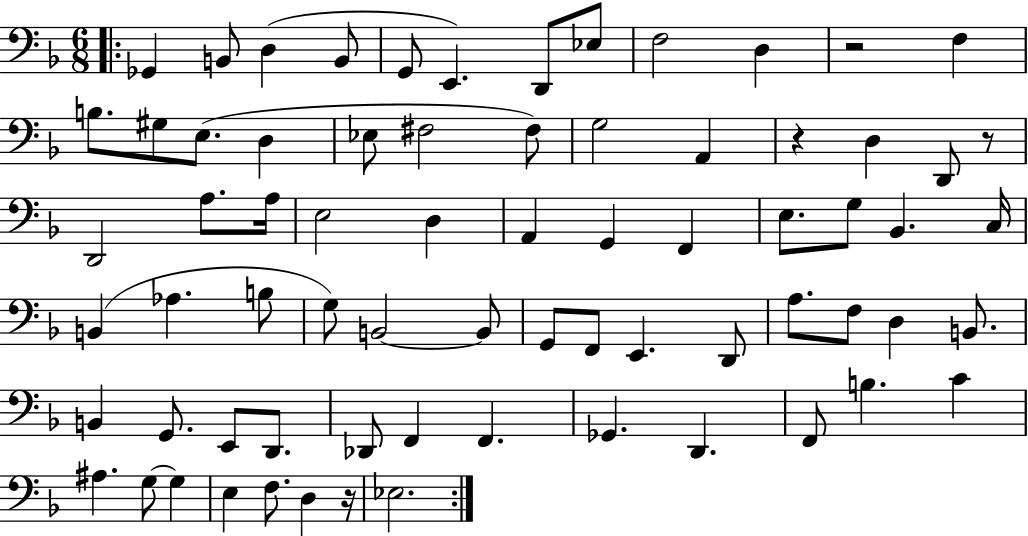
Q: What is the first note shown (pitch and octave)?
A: Gb2